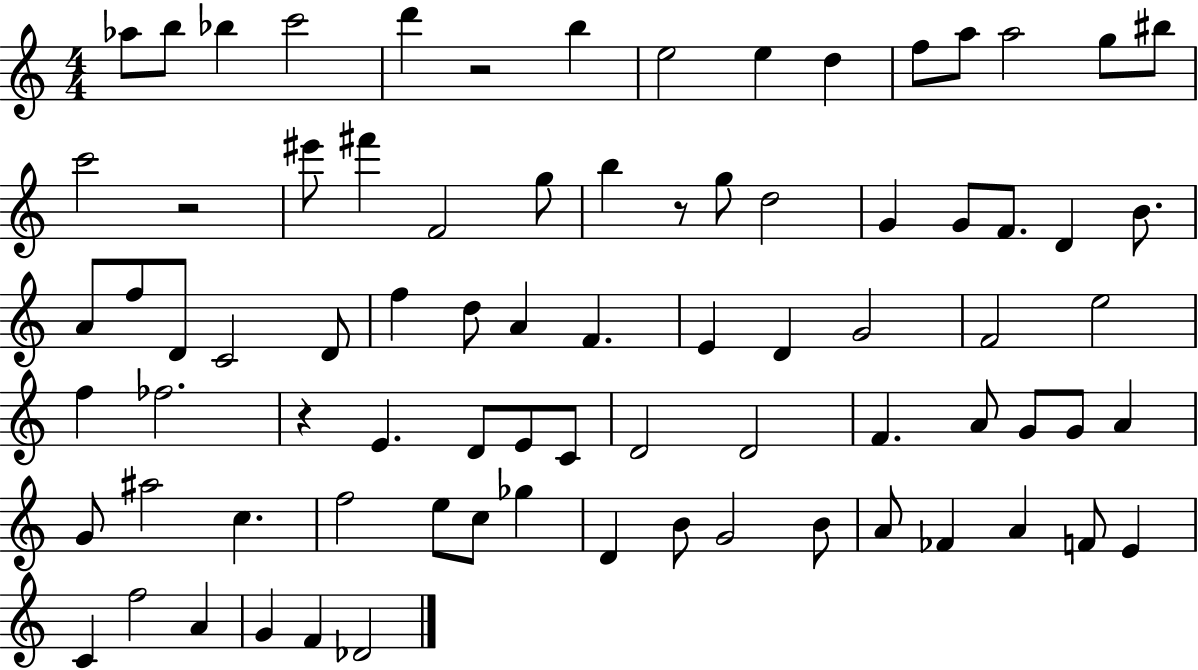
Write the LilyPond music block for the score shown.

{
  \clef treble
  \numericTimeSignature
  \time 4/4
  \key c \major
  aes''8 b''8 bes''4 c'''2 | d'''4 r2 b''4 | e''2 e''4 d''4 | f''8 a''8 a''2 g''8 bis''8 | \break c'''2 r2 | eis'''8 fis'''4 f'2 g''8 | b''4 r8 g''8 d''2 | g'4 g'8 f'8. d'4 b'8. | \break a'8 f''8 d'8 c'2 d'8 | f''4 d''8 a'4 f'4. | e'4 d'4 g'2 | f'2 e''2 | \break f''4 fes''2. | r4 e'4. d'8 e'8 c'8 | d'2 d'2 | f'4. a'8 g'8 g'8 a'4 | \break g'8 ais''2 c''4. | f''2 e''8 c''8 ges''4 | d'4 b'8 g'2 b'8 | a'8 fes'4 a'4 f'8 e'4 | \break c'4 f''2 a'4 | g'4 f'4 des'2 | \bar "|."
}